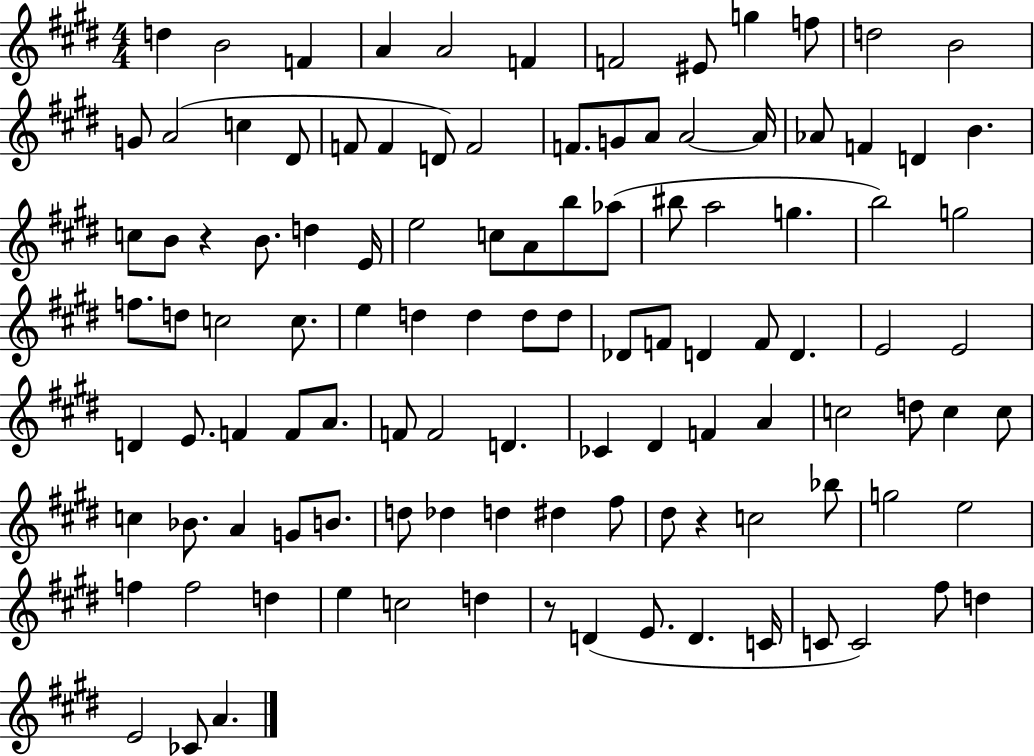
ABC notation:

X:1
T:
M:4/4
L:1/8
K:E
=d2 B4 =F2 | A2 A4 =F2 | =F4 ^E =g2 =f | =d4 B4 |
=G (A4 =c2 D | =F =F2 =D) =F4 | =F3/2 =G A A4- A/2 | _A =F2 =D2 B3 |
=c B z2 B3/2 =d2 E/2 | e4 =c A b (_a | ^b a4 =g3 | b4) =g4 |
=f3/2 =d =c4 =c3/2 | e2 =d2 =d2 =d =d | _D =F =D2 =F =D3 | E4 E4 |
=D2 E3/2 =F2 =F A3/2 | =F =F4 =D3 | _C2 D2 =F2 A2 | =c4 =d =c2 =c |
=c2 _B3/2 A2 =G =B3/2 | =d _d2 =d2 ^d2 f | d z2 =c4 _b | =g4 e4 |
=f2 =f4 =d2 | e2 =c4 =d2 | z (=D2 E3/2 =D3 =C/2 | =C =C4) f =d2 |
E4 _C A3 |]